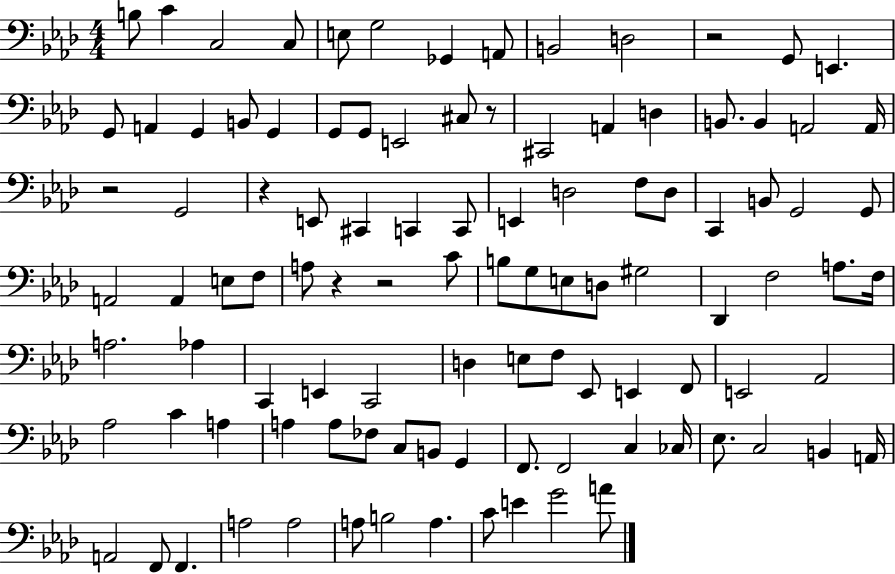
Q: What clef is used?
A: bass